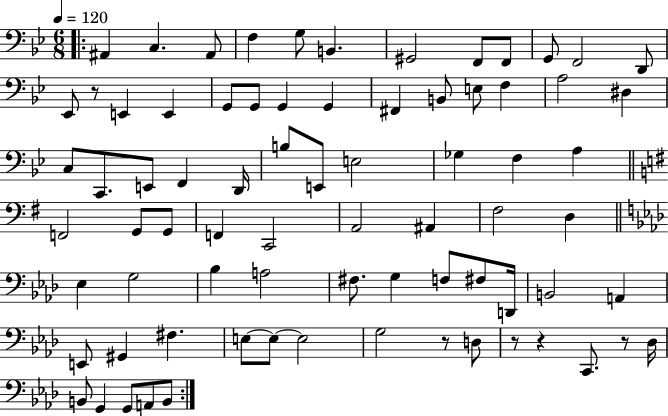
A#2/q C3/q. A#2/e F3/q G3/e B2/q. G#2/h F2/e F2/e G2/e F2/h D2/e Eb2/e R/e E2/q E2/q G2/e G2/e G2/q G2/q F#2/q B2/e E3/e F3/q A3/h D#3/q C3/e C2/e. E2/e F2/q D2/s B3/e E2/e E3/h Gb3/q F3/q A3/q F2/h G2/e G2/e F2/q C2/h A2/h A#2/q F#3/h D3/q Eb3/q G3/h Bb3/q A3/h F#3/e. G3/q F3/e F#3/e D2/s B2/h A2/q E2/e G#2/q F#3/q. E3/e E3/e E3/h G3/h R/e D3/e R/e R/q C2/e. R/e Db3/s B2/e G2/q G2/e A2/e B2/e